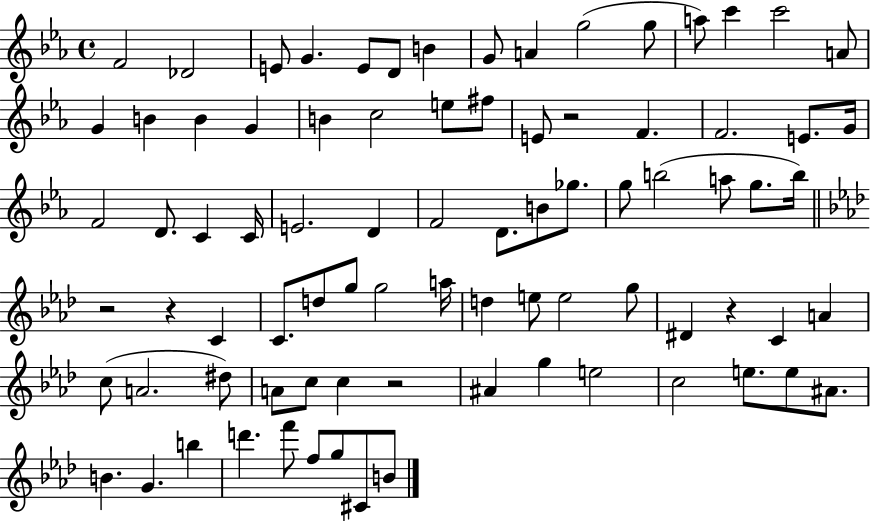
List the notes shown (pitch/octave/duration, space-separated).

F4/h Db4/h E4/e G4/q. E4/e D4/e B4/q G4/e A4/q G5/h G5/e A5/e C6/q C6/h A4/e G4/q B4/q B4/q G4/q B4/q C5/h E5/e F#5/e E4/e R/h F4/q. F4/h. E4/e. G4/s F4/h D4/e. C4/q C4/s E4/h. D4/q F4/h D4/e. B4/e Gb5/e. G5/e B5/h A5/e G5/e. B5/s R/h R/q C4/q C4/e. D5/e G5/e G5/h A5/s D5/q E5/e E5/h G5/e D#4/q R/q C4/q A4/q C5/e A4/h. D#5/e A4/e C5/e C5/q R/h A#4/q G5/q E5/h C5/h E5/e. E5/e A#4/e. B4/q. G4/q. B5/q D6/q. F6/e F5/e G5/e C#4/e B4/e